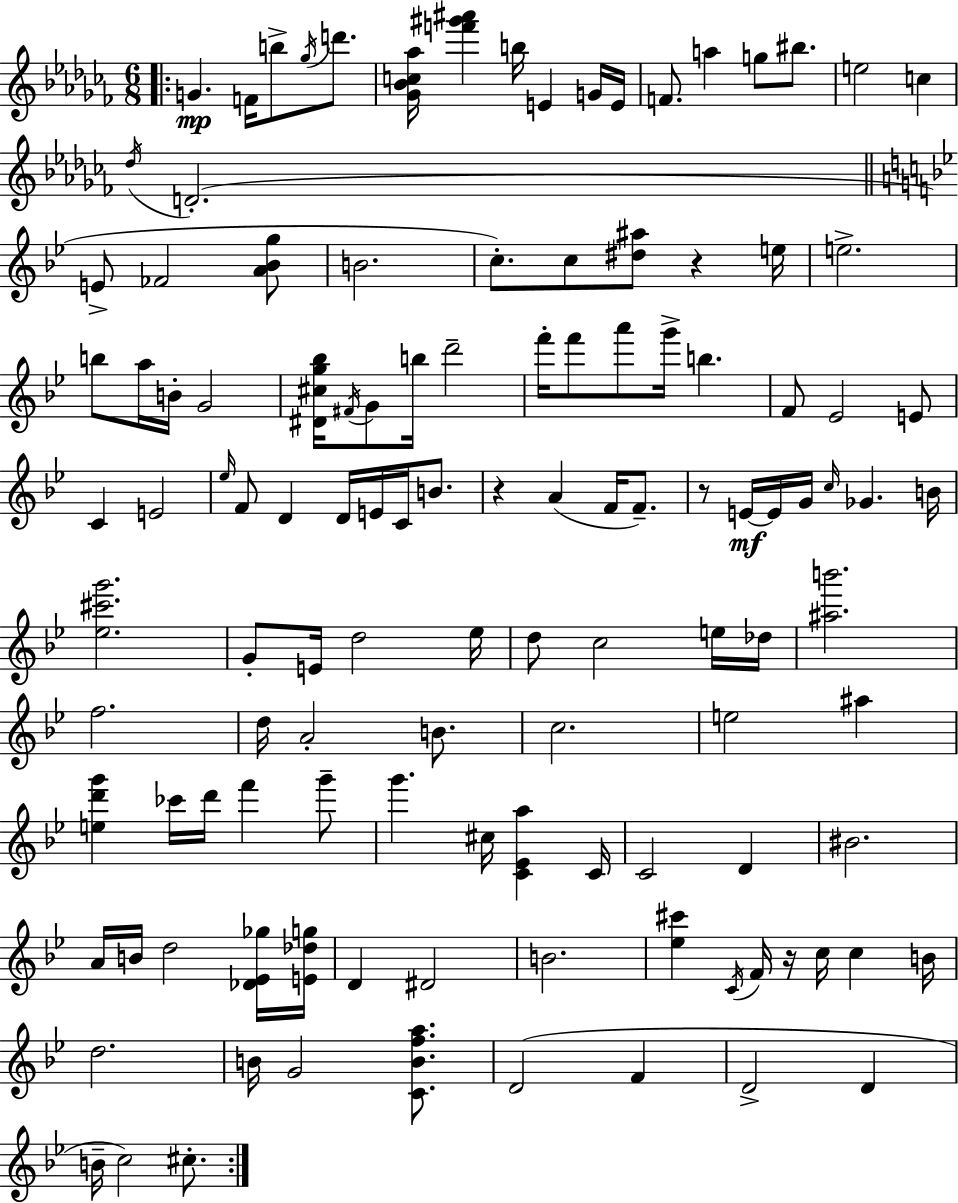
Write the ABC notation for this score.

X:1
T:
M:6/8
L:1/8
K:Abm
|: !mp!=G3 =F/2 !accent!=b {/_g/2} =d'3/2 | [GB=ca]/2 [=f'^g'^a']2 =b/2 =E2 =G/2 =E/2 | =F3/2 =a2 =g ^b3/2 | =e4 =c2 |
{/d/2} (.=D6 ||
K:Bb
!accent!=E _F4 [ABg] | =B6 | .c3/2) c [^d^a] z2 =e/2 | !accent!=e6 |
=b a/2 .=B/2 G4 | [^D^cgb]/2 {/^F/2} G =b/2 !tenuto!=d'4 | .f'/2 f' a' !accent!g'/2 =b3 | F E4 =E |
C2 =E4 | {e/2} F D2 D/2 =E/2 C/2 =B3/2 | z2 (A2 F/2 !tenuto!F3/2) | z !mf!=E/2- =E/2 G/2 {c/2} _G3 =B/2 |
[e^c'g']6 | .G =E/2 d4 _e/2 | d c4 =e/2 _d/2 | [^a=b']6 |
f6 | d/2 .A4 =B3/2 | c6 | =e4 ^a2 |
[=ed'g']2 _c'/2 d'/2 f'2 !tenuto!g' | g'3 ^c/2 [=CEa]2 =C/2 | C4 D2 | ^B6 |
A/2 =B/2 d4 [_DE_g]/2 [=E_d=g]/2 | D2 ^D4 | =B6 | [e^c']2 {/=C/2} F/2 z/2 =c/2 =c2 =B/2 |
d6 | =B/2 G4 [C=Bfa]3/2 | (D4 F2 | !accent!D4 D2 |
!tenuto!=B/2 c4) .^c3/2 :|